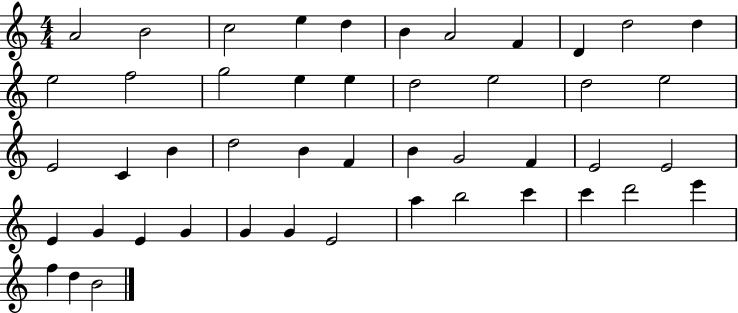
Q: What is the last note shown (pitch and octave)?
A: B4